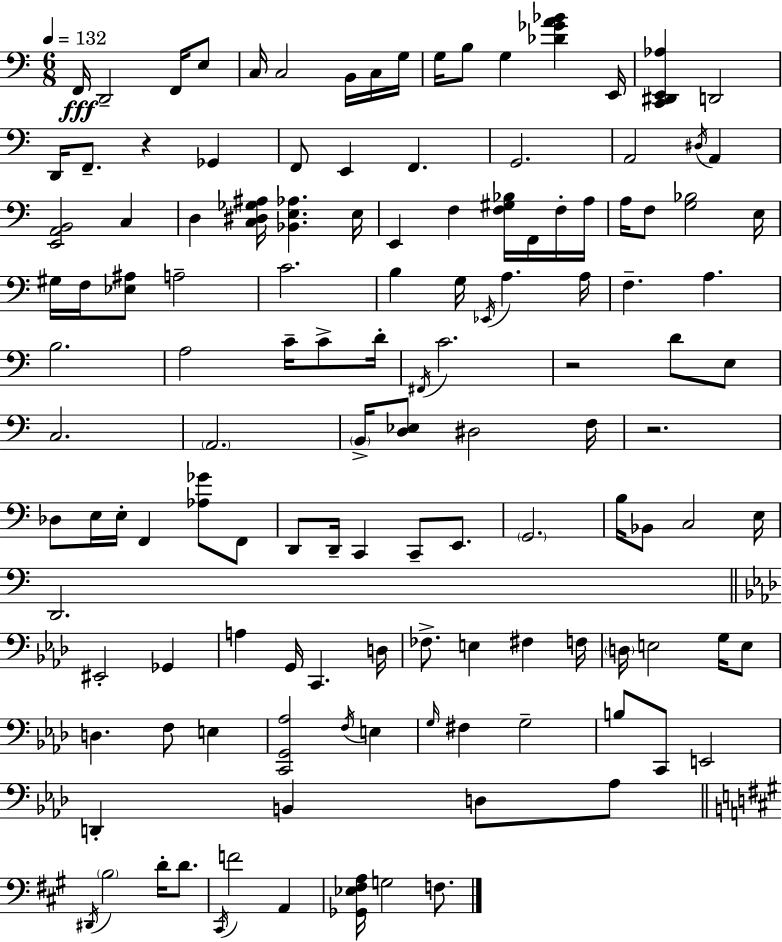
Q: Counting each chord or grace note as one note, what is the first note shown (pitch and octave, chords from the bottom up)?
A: F2